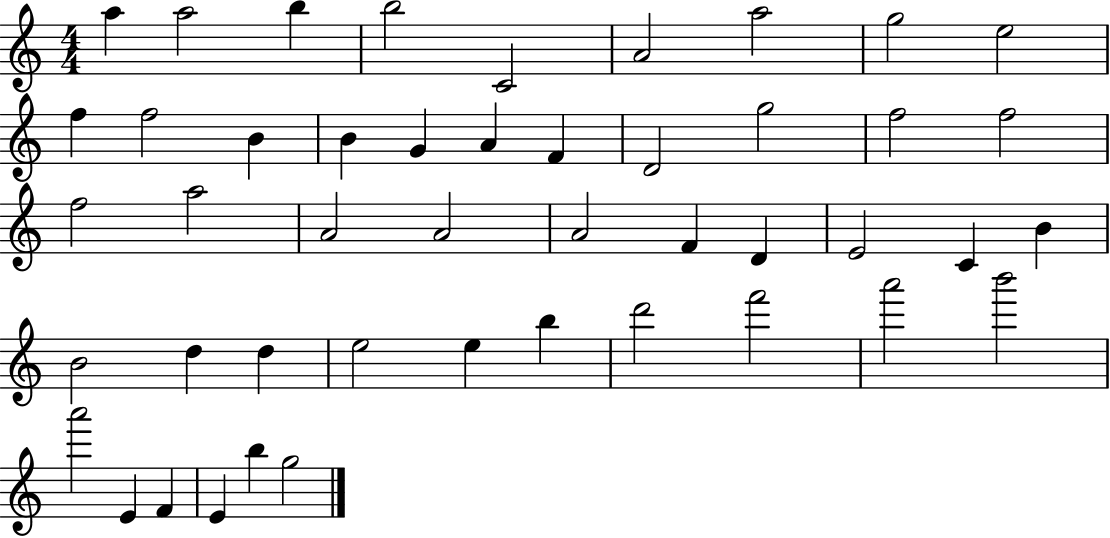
{
  \clef treble
  \numericTimeSignature
  \time 4/4
  \key c \major
  a''4 a''2 b''4 | b''2 c'2 | a'2 a''2 | g''2 e''2 | \break f''4 f''2 b'4 | b'4 g'4 a'4 f'4 | d'2 g''2 | f''2 f''2 | \break f''2 a''2 | a'2 a'2 | a'2 f'4 d'4 | e'2 c'4 b'4 | \break b'2 d''4 d''4 | e''2 e''4 b''4 | d'''2 f'''2 | a'''2 b'''2 | \break a'''2 e'4 f'4 | e'4 b''4 g''2 | \bar "|."
}